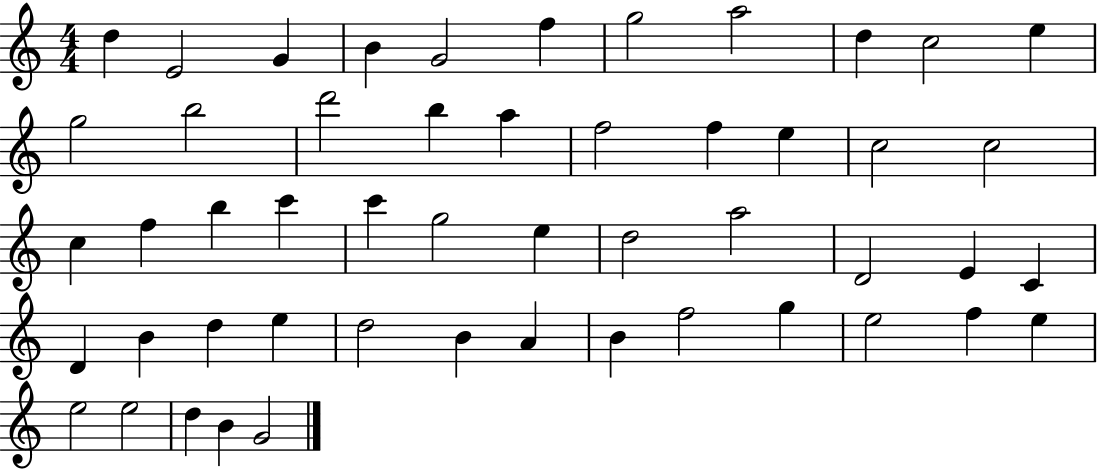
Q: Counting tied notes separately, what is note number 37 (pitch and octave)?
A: E5